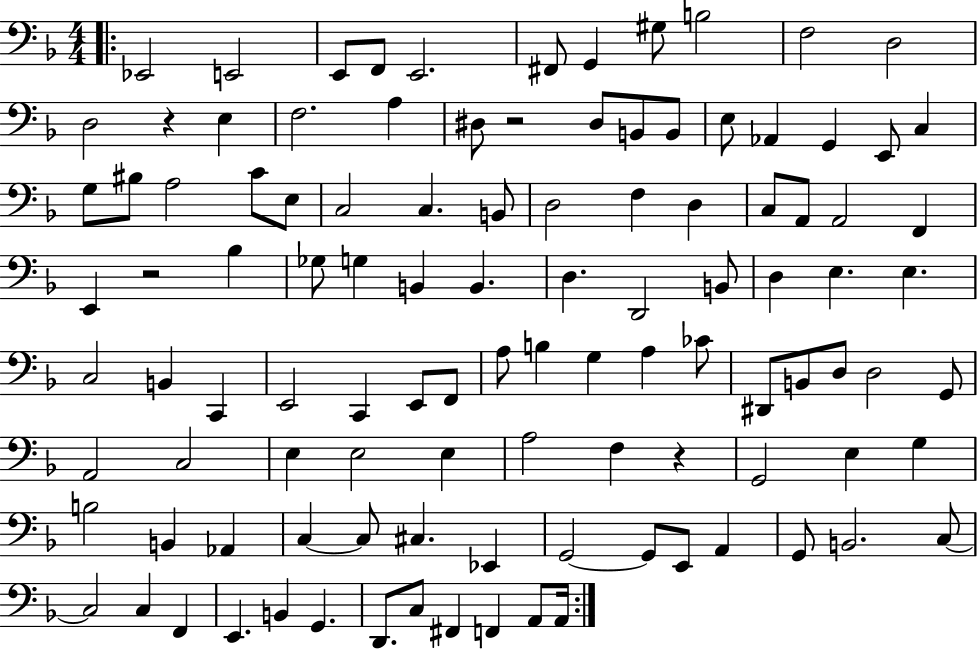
X:1
T:
M:4/4
L:1/8
K:F clef=bass
|: _E,,4 =E,,4 | E,, F,, E,,6 | ^F,, G,,2 ^G, =B,4 | F,4 D,4 |
D,4 z2 E,2 | F,6 A,2 | ^D, z4 ^D, =B,, =B,, | E, _A,,2 G,,2 E,, C,2 |
G, ^B, A,4 C E, | C,4 C,3 =B,, | D,4 F,2 D,2 | C, A,, A,,4 F,,2 |
E,,2 z4 B,2 | _G, =G,2 =B,,2 =B,,3 | D,3 D,,4 =B,, | D,2 E,3 E,3 |
C,4 =B,,2 C,,2 | E,,4 C,,2 E,, F,, | A, =B,2 G,2 A,2 _C | ^D,, =B,, =D, =D,4 G,, |
A,,4 C,4 | E,2 E,4 E,2 | A,4 F,2 z2 | G,,4 E,2 G,2 |
=B,4 =B,,2 _A,,2 | C,2- C, ^C,3 _E,,2 | G,,4- G,, E,, A,,2 | G,, =B,,6 C,- |
C,4 C,2 F,,2 | E,,3 =B,,2 G,,3 | D,,3/2 C, ^F,,2 =F,,2 A,, A,,/2 :|